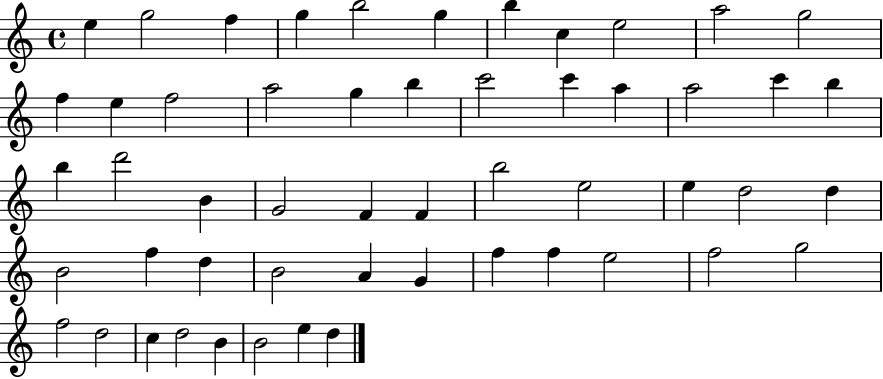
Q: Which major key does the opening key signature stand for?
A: C major